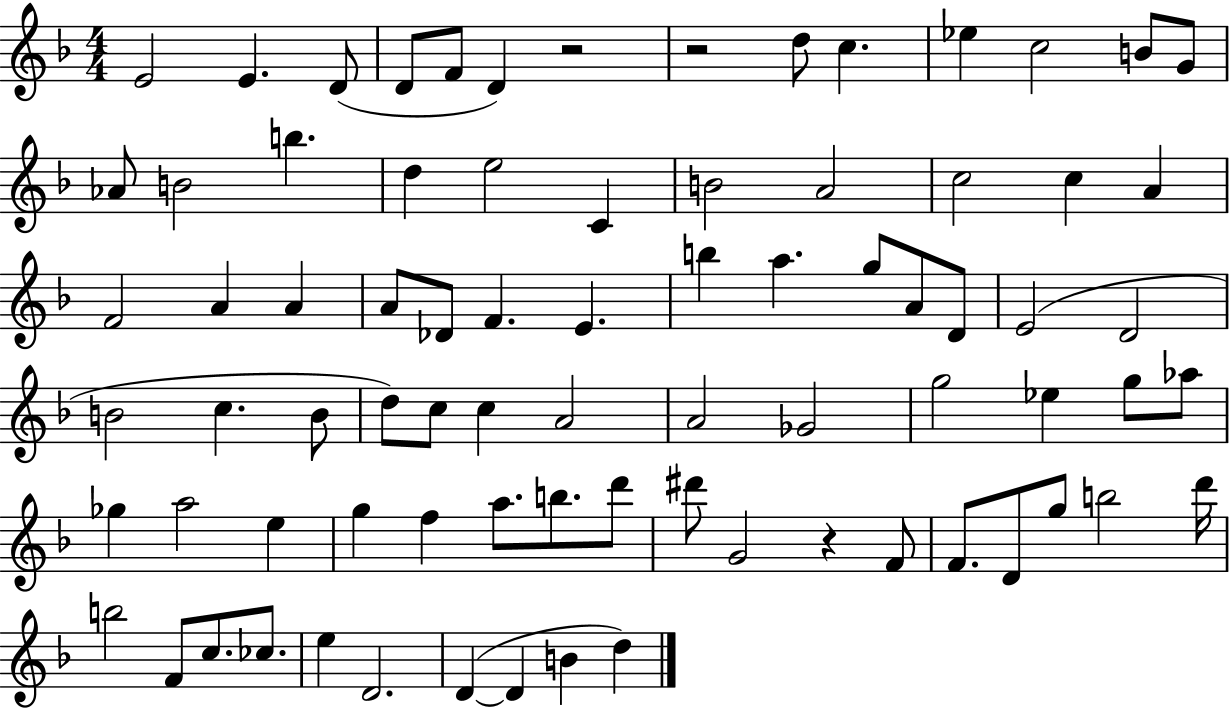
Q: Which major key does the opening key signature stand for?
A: F major